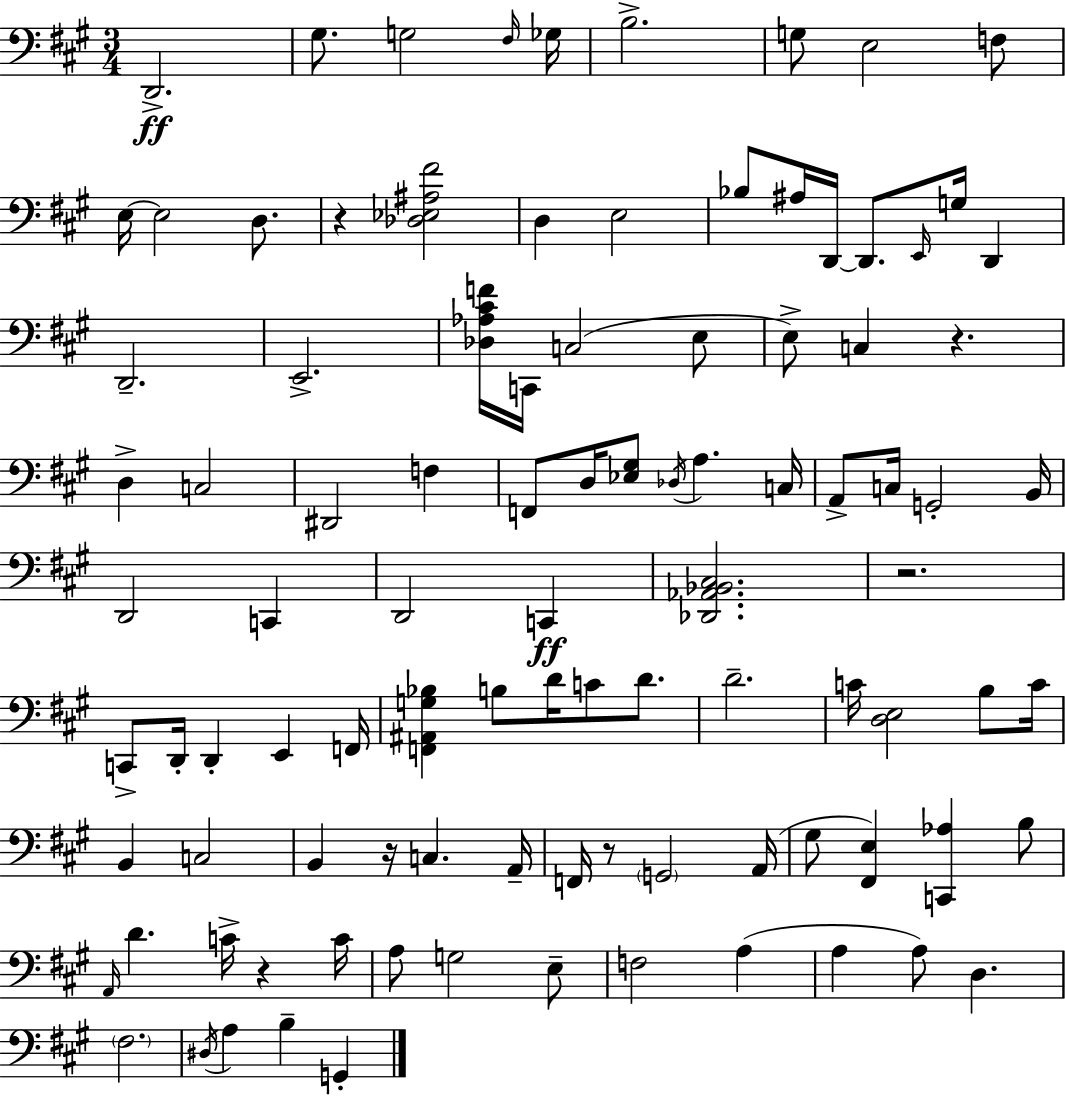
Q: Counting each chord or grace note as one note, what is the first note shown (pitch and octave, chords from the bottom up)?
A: D2